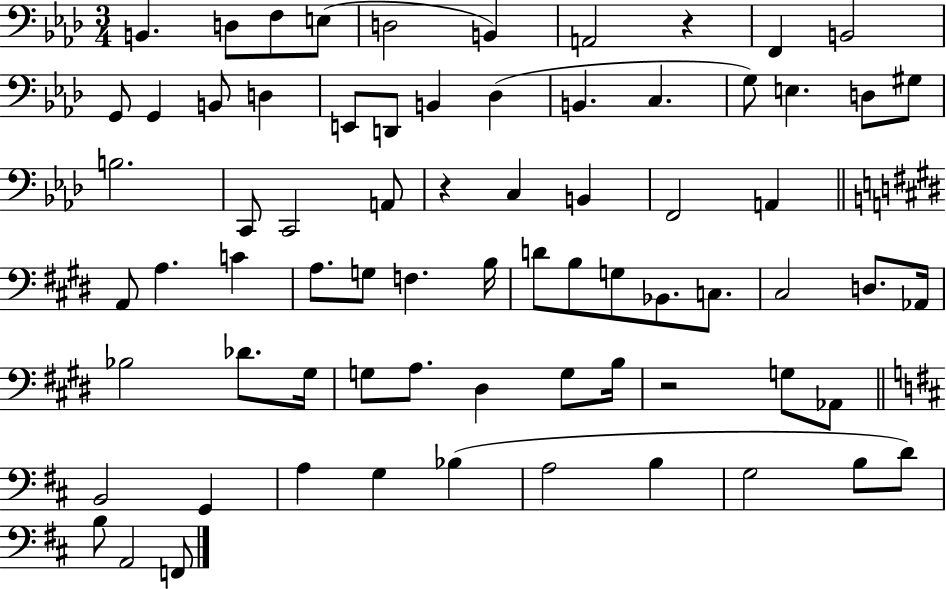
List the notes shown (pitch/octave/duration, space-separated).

B2/q. D3/e F3/e E3/e D3/h B2/q A2/h R/q F2/q B2/h G2/e G2/q B2/e D3/q E2/e D2/e B2/q Db3/q B2/q. C3/q. G3/e E3/q. D3/e G#3/e B3/h. C2/e C2/h A2/e R/q C3/q B2/q F2/h A2/q A2/e A3/q. C4/q A3/e. G3/e F3/q. B3/s D4/e B3/e G3/e Bb2/e. C3/e. C#3/h D3/e. Ab2/s Bb3/h Db4/e. G#3/s G3/e A3/e. D#3/q G3/e B3/s R/h G3/e Ab2/e B2/h G2/q A3/q G3/q Bb3/q A3/h B3/q G3/h B3/e D4/e B3/e A2/h F2/e